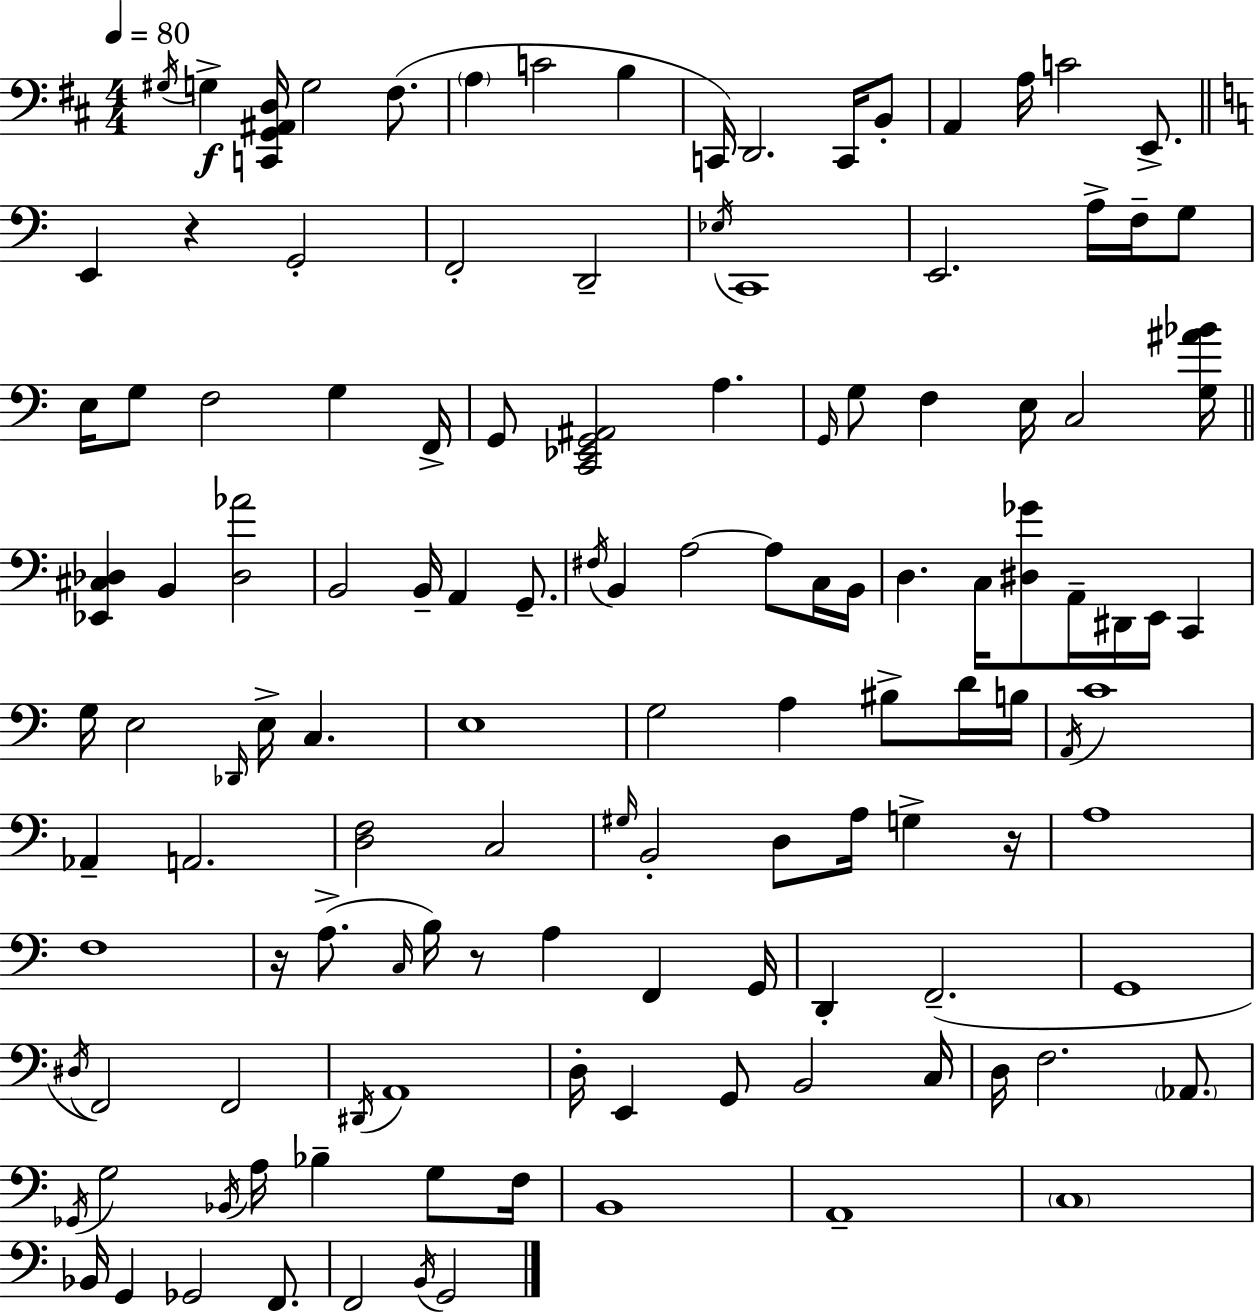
{
  \clef bass
  \numericTimeSignature
  \time 4/4
  \key d \major
  \tempo 4 = 80
  \acciaccatura { gis16 }\f g4-> <c, g, ais, d>16 g2 fis8.( | \parenthesize a4 c'2 b4 | c,16) d,2. c,16 b,8-. | a,4 a16 c'2 e,8.-> | \break \bar "||" \break \key a \minor e,4 r4 g,2-. | f,2-. d,2-- | \acciaccatura { ees16 } c,1 | e,2. a16-> f16-- g8 | \break e16 g8 f2 g4 f,16-> | g,8 <c, ees, g, ais,>2 a4. | \grace { g,16 } g8 f4 e16 c2 <g ais' bes'>16 | \bar "||" \break \key c \major <ees, cis des>4 b,4 <des aes'>2 | b,2 b,16-- a,4 g,8.-- | \acciaccatura { fis16 } b,4 a2~ a8 c16 b,16 | d4. c16 <dis ges'>8 a,16-- dis,16 e,16 c,4 | \break g16 e2 \grace { des,16 } e16-> c4. | e1 | g2 a4 bis8-> d'16 b16 | \acciaccatura { a,16 } c'1 | \break aes,4-- a,2. | <d f>2 c2 | \grace { gis16 } b,2-. d8 a16 g4-> r16 | a1 | \break f1 | r16 a8.->( \grace { c16 } b16) r8 a4 f,4 g,16 | d,4-. f,2.--( | g,1 | \break \acciaccatura { dis16 } f,2) f,2 | \acciaccatura { dis,16 } a,1 | d16-. e,4 g,8 b,2 c16 | d16 f2. \parenthesize aes,8. | \break \acciaccatura { ges,16 } g2 \acciaccatura { bes,16 } a16 bes4-- g8 f16 | b,1 | a,1-- | \parenthesize c1 | \break bes,16 g,4 ges,2 f,8. | f,2 \acciaccatura { b,16 } g,2 | \bar "|."
}